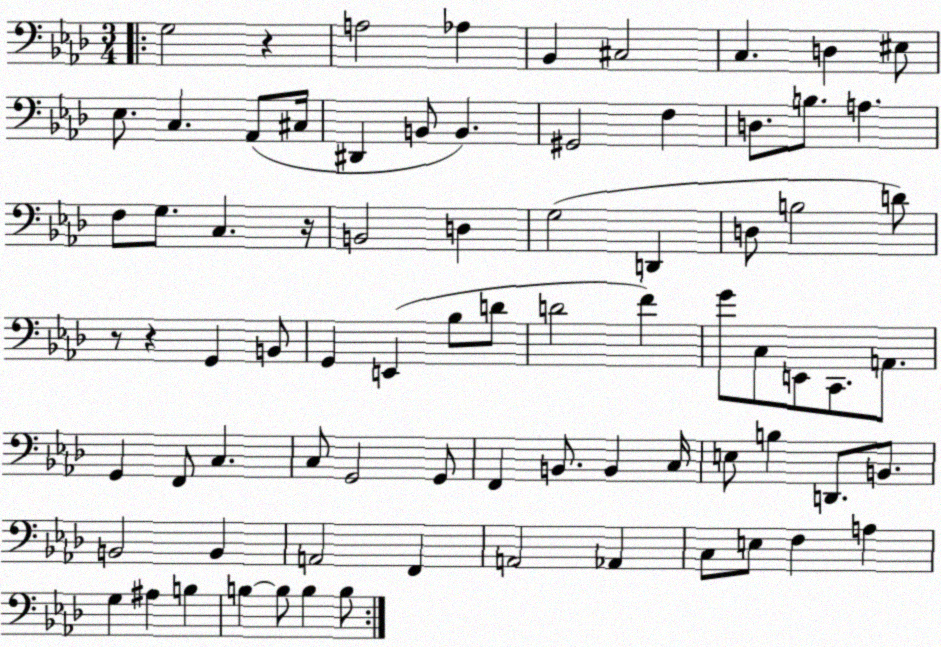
X:1
T:
M:3/4
L:1/8
K:Ab clef=bass
|: G,4 z2 | =A,4 _A,2 | B,,2 ^C,4 | C,3 =D,2 ^E, |
E,3/2 C,3 (A,, ^C,/2 | ^D,,2 =B,, =B,,3) | ^G,,4 F,2 | =D,3/2 =B,3/2 =A,3 |
F, G,3/2 C,3 z/2 | =B,,4 =D,2 | (G,4 =D,,2 | =D, =B,4 =D) |
z z2 G,,2 =B,, | G,,2 (=E,,2 B, =D | =D4 F2) | G C, =E,, C,,3/2 =A,,3/2 |
G,,2 F,, C,3 | C, G,,4 G,, | F,,2 =B,,3/2 =B,,2 C,/2 | =E, =B,2 =D,,3/2 =B,,3/2 |
=B,,4 =B,,2 | =A,,4 F,,2 | =A,,4 _A,,2 | C, =E, F,2 =A,2 |
G,2 ^A,2 =B,2 | =B,2- =B, =B,2 =B, :|